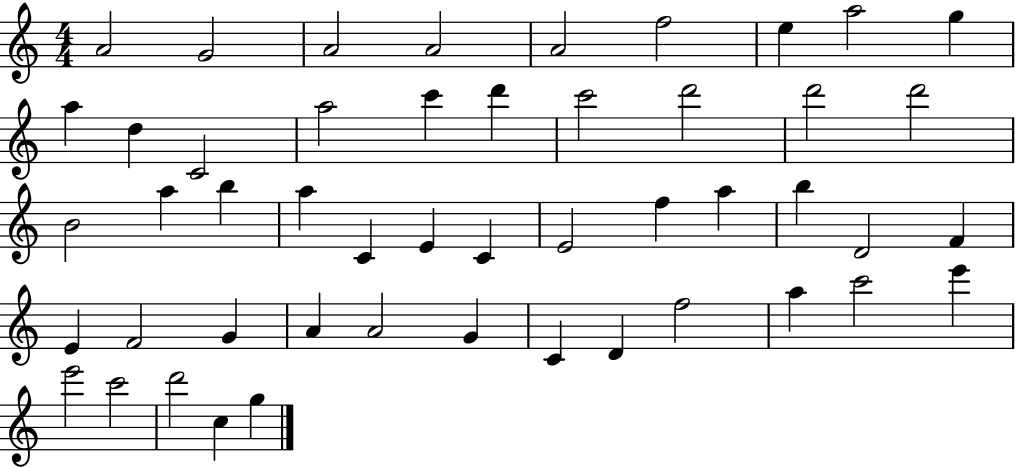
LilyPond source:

{
  \clef treble
  \numericTimeSignature
  \time 4/4
  \key c \major
  a'2 g'2 | a'2 a'2 | a'2 f''2 | e''4 a''2 g''4 | \break a''4 d''4 c'2 | a''2 c'''4 d'''4 | c'''2 d'''2 | d'''2 d'''2 | \break b'2 a''4 b''4 | a''4 c'4 e'4 c'4 | e'2 f''4 a''4 | b''4 d'2 f'4 | \break e'4 f'2 g'4 | a'4 a'2 g'4 | c'4 d'4 f''2 | a''4 c'''2 e'''4 | \break e'''2 c'''2 | d'''2 c''4 g''4 | \bar "|."
}